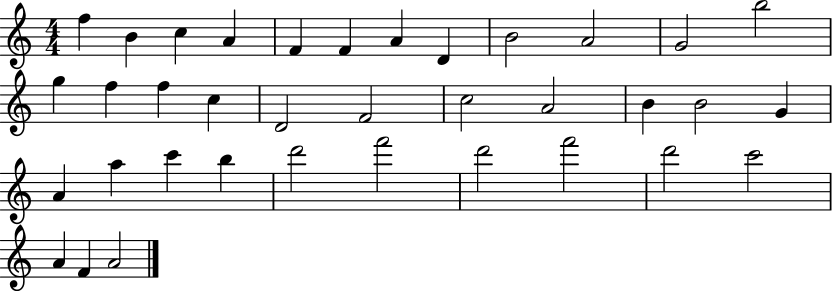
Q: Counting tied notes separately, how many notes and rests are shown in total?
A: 36